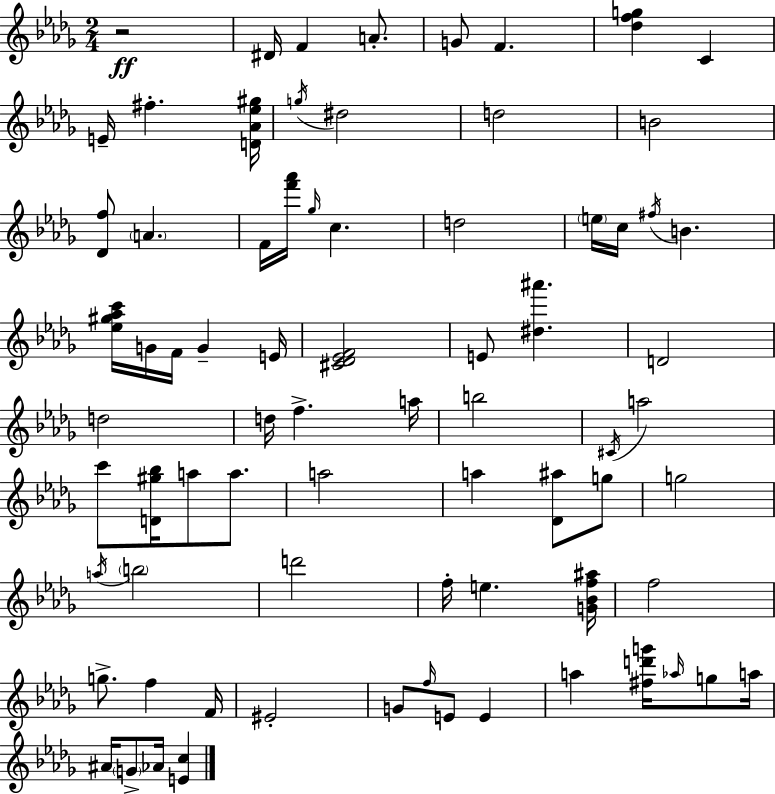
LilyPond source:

{
  \clef treble
  \numericTimeSignature
  \time 2/4
  \key bes \minor
  r2\ff | dis'16 f'4 a'8.-. | g'8 f'4. | <des'' f'' g''>4 c'4 | \break e'16-- fis''4.-. <d' aes' ees'' gis''>16 | \acciaccatura { g''16 } dis''2 | d''2 | b'2 | \break <des' f''>8 \parenthesize a'4. | f'16 <f''' aes'''>16 \grace { ges''16 } c''4. | d''2 | \parenthesize e''16 c''16 \acciaccatura { fis''16 } b'4. | \break <ees'' gis'' aes'' c'''>16 g'16 f'16 g'4-- e'16 | <cis' des' ees' f'>2 | e'8 <dis'' ais'''>4. | d'2 | \break d''2 | d''16 f''4.-> a''16 | b''2 | \acciaccatura { cis'16 } a''2 | \break c'''8 <d' gis'' bes''>16 a''8 a''8. | a''2 | a''4 <des' ais''>8 g''8 | g''2 | \break \acciaccatura { a''16 } \parenthesize b''2 | d'''2 | f''16-. e''4. <g' bes' f'' ais''>16 | f''2 | \break g''8.-> f''4 f'16 | eis'2-. | g'8 \grace { f''16 } e'8 e'4 | a''4 <fis'' d''' g'''>16 \grace { aes''16 } g''8 a''16 | \break ais'16 \parenthesize g'8-> aes'16 <e' c''>4 | \bar "|."
}